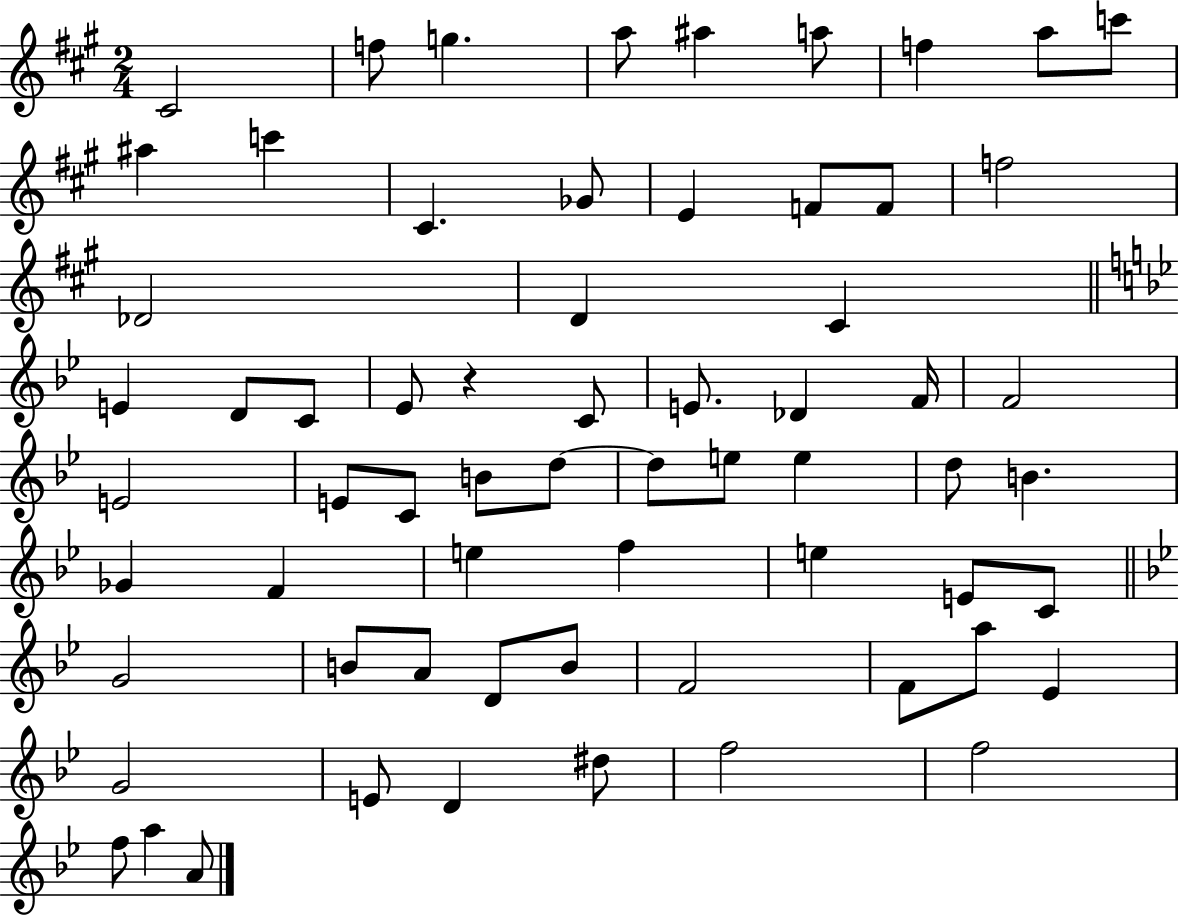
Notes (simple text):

C#4/h F5/e G5/q. A5/e A#5/q A5/e F5/q A5/e C6/e A#5/q C6/q C#4/q. Gb4/e E4/q F4/e F4/e F5/h Db4/h D4/q C#4/q E4/q D4/e C4/e Eb4/e R/q C4/e E4/e. Db4/q F4/s F4/h E4/h E4/e C4/e B4/e D5/e D5/e E5/e E5/q D5/e B4/q. Gb4/q F4/q E5/q F5/q E5/q E4/e C4/e G4/h B4/e A4/e D4/e B4/e F4/h F4/e A5/e Eb4/q G4/h E4/e D4/q D#5/e F5/h F5/h F5/e A5/q A4/e